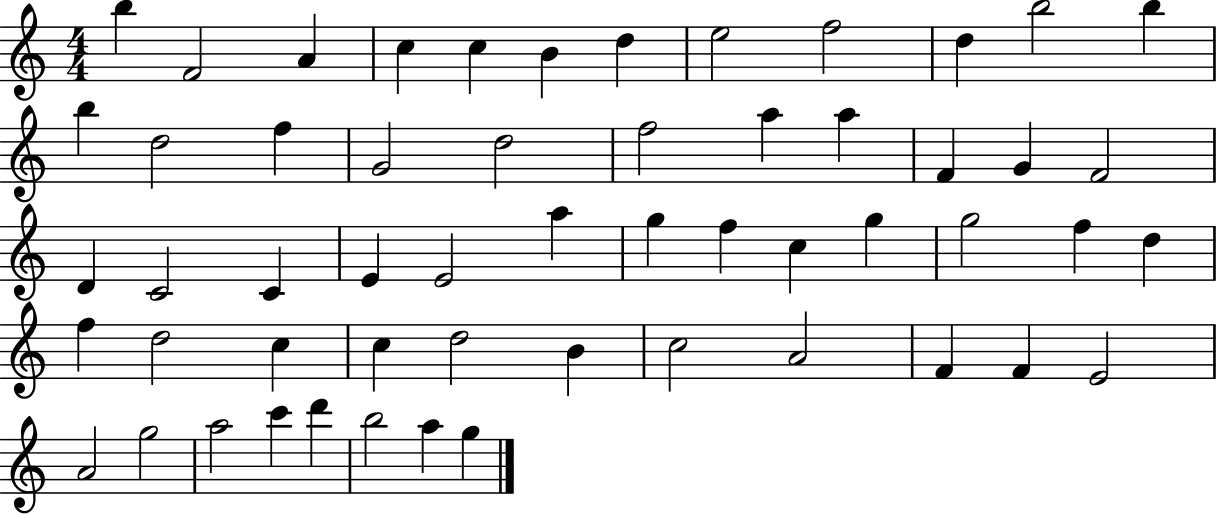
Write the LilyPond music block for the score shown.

{
  \clef treble
  \numericTimeSignature
  \time 4/4
  \key c \major
  b''4 f'2 a'4 | c''4 c''4 b'4 d''4 | e''2 f''2 | d''4 b''2 b''4 | \break b''4 d''2 f''4 | g'2 d''2 | f''2 a''4 a''4 | f'4 g'4 f'2 | \break d'4 c'2 c'4 | e'4 e'2 a''4 | g''4 f''4 c''4 g''4 | g''2 f''4 d''4 | \break f''4 d''2 c''4 | c''4 d''2 b'4 | c''2 a'2 | f'4 f'4 e'2 | \break a'2 g''2 | a''2 c'''4 d'''4 | b''2 a''4 g''4 | \bar "|."
}